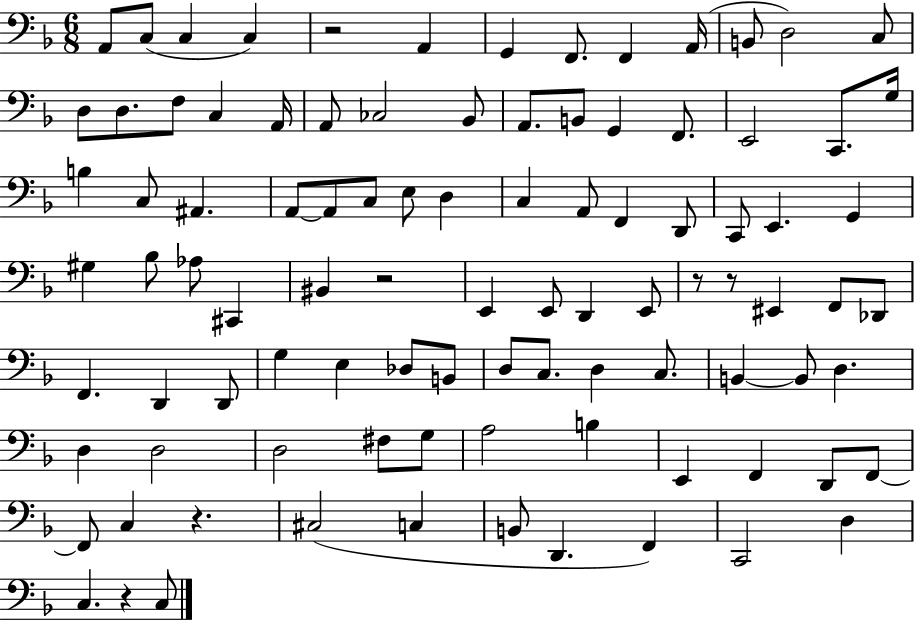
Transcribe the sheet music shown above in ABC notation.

X:1
T:
M:6/8
L:1/8
K:F clef=bass
A,, (C, C,2 C,2) | z4 A,,2 | G,,2 F,,3/2 F,,2 (A,,/2 | =B,, D,4) C, |
D, D,3/2 F, C,2 A,,/2 | A,, _C,4 B,, | A,,3/2 =B,, G,,2 F,,3/2 | E,,4 C,,3/2 G,/2 |
=B,2 C, ^A,,3 | A,,- A,, C, E, D,2 | C,2 A,, F,,2 D,, | C,, E,,3 G,,2 |
^G,2 B, _A, ^C,,2 | ^B,,2 z4 | E,,2 E,, D,,2 E,, | z z ^E,,2 F,, _D,, |
F,,3 D,,2 D,, | G,2 E,2 _D, =B,, | D, C,3/2 D,2 C,3/2 | =B,,2- =B,, D,3 |
D,2 D,4 | D,4 ^F, G, | A,4 =B,2 | E,,2 F,,2 D,, F,,- |
F,, C,2 z3 | (^C,4 =C,2 | =B,, D,,3 F,,2) | C,,4 D,2 |
C,3 z2 C, |]